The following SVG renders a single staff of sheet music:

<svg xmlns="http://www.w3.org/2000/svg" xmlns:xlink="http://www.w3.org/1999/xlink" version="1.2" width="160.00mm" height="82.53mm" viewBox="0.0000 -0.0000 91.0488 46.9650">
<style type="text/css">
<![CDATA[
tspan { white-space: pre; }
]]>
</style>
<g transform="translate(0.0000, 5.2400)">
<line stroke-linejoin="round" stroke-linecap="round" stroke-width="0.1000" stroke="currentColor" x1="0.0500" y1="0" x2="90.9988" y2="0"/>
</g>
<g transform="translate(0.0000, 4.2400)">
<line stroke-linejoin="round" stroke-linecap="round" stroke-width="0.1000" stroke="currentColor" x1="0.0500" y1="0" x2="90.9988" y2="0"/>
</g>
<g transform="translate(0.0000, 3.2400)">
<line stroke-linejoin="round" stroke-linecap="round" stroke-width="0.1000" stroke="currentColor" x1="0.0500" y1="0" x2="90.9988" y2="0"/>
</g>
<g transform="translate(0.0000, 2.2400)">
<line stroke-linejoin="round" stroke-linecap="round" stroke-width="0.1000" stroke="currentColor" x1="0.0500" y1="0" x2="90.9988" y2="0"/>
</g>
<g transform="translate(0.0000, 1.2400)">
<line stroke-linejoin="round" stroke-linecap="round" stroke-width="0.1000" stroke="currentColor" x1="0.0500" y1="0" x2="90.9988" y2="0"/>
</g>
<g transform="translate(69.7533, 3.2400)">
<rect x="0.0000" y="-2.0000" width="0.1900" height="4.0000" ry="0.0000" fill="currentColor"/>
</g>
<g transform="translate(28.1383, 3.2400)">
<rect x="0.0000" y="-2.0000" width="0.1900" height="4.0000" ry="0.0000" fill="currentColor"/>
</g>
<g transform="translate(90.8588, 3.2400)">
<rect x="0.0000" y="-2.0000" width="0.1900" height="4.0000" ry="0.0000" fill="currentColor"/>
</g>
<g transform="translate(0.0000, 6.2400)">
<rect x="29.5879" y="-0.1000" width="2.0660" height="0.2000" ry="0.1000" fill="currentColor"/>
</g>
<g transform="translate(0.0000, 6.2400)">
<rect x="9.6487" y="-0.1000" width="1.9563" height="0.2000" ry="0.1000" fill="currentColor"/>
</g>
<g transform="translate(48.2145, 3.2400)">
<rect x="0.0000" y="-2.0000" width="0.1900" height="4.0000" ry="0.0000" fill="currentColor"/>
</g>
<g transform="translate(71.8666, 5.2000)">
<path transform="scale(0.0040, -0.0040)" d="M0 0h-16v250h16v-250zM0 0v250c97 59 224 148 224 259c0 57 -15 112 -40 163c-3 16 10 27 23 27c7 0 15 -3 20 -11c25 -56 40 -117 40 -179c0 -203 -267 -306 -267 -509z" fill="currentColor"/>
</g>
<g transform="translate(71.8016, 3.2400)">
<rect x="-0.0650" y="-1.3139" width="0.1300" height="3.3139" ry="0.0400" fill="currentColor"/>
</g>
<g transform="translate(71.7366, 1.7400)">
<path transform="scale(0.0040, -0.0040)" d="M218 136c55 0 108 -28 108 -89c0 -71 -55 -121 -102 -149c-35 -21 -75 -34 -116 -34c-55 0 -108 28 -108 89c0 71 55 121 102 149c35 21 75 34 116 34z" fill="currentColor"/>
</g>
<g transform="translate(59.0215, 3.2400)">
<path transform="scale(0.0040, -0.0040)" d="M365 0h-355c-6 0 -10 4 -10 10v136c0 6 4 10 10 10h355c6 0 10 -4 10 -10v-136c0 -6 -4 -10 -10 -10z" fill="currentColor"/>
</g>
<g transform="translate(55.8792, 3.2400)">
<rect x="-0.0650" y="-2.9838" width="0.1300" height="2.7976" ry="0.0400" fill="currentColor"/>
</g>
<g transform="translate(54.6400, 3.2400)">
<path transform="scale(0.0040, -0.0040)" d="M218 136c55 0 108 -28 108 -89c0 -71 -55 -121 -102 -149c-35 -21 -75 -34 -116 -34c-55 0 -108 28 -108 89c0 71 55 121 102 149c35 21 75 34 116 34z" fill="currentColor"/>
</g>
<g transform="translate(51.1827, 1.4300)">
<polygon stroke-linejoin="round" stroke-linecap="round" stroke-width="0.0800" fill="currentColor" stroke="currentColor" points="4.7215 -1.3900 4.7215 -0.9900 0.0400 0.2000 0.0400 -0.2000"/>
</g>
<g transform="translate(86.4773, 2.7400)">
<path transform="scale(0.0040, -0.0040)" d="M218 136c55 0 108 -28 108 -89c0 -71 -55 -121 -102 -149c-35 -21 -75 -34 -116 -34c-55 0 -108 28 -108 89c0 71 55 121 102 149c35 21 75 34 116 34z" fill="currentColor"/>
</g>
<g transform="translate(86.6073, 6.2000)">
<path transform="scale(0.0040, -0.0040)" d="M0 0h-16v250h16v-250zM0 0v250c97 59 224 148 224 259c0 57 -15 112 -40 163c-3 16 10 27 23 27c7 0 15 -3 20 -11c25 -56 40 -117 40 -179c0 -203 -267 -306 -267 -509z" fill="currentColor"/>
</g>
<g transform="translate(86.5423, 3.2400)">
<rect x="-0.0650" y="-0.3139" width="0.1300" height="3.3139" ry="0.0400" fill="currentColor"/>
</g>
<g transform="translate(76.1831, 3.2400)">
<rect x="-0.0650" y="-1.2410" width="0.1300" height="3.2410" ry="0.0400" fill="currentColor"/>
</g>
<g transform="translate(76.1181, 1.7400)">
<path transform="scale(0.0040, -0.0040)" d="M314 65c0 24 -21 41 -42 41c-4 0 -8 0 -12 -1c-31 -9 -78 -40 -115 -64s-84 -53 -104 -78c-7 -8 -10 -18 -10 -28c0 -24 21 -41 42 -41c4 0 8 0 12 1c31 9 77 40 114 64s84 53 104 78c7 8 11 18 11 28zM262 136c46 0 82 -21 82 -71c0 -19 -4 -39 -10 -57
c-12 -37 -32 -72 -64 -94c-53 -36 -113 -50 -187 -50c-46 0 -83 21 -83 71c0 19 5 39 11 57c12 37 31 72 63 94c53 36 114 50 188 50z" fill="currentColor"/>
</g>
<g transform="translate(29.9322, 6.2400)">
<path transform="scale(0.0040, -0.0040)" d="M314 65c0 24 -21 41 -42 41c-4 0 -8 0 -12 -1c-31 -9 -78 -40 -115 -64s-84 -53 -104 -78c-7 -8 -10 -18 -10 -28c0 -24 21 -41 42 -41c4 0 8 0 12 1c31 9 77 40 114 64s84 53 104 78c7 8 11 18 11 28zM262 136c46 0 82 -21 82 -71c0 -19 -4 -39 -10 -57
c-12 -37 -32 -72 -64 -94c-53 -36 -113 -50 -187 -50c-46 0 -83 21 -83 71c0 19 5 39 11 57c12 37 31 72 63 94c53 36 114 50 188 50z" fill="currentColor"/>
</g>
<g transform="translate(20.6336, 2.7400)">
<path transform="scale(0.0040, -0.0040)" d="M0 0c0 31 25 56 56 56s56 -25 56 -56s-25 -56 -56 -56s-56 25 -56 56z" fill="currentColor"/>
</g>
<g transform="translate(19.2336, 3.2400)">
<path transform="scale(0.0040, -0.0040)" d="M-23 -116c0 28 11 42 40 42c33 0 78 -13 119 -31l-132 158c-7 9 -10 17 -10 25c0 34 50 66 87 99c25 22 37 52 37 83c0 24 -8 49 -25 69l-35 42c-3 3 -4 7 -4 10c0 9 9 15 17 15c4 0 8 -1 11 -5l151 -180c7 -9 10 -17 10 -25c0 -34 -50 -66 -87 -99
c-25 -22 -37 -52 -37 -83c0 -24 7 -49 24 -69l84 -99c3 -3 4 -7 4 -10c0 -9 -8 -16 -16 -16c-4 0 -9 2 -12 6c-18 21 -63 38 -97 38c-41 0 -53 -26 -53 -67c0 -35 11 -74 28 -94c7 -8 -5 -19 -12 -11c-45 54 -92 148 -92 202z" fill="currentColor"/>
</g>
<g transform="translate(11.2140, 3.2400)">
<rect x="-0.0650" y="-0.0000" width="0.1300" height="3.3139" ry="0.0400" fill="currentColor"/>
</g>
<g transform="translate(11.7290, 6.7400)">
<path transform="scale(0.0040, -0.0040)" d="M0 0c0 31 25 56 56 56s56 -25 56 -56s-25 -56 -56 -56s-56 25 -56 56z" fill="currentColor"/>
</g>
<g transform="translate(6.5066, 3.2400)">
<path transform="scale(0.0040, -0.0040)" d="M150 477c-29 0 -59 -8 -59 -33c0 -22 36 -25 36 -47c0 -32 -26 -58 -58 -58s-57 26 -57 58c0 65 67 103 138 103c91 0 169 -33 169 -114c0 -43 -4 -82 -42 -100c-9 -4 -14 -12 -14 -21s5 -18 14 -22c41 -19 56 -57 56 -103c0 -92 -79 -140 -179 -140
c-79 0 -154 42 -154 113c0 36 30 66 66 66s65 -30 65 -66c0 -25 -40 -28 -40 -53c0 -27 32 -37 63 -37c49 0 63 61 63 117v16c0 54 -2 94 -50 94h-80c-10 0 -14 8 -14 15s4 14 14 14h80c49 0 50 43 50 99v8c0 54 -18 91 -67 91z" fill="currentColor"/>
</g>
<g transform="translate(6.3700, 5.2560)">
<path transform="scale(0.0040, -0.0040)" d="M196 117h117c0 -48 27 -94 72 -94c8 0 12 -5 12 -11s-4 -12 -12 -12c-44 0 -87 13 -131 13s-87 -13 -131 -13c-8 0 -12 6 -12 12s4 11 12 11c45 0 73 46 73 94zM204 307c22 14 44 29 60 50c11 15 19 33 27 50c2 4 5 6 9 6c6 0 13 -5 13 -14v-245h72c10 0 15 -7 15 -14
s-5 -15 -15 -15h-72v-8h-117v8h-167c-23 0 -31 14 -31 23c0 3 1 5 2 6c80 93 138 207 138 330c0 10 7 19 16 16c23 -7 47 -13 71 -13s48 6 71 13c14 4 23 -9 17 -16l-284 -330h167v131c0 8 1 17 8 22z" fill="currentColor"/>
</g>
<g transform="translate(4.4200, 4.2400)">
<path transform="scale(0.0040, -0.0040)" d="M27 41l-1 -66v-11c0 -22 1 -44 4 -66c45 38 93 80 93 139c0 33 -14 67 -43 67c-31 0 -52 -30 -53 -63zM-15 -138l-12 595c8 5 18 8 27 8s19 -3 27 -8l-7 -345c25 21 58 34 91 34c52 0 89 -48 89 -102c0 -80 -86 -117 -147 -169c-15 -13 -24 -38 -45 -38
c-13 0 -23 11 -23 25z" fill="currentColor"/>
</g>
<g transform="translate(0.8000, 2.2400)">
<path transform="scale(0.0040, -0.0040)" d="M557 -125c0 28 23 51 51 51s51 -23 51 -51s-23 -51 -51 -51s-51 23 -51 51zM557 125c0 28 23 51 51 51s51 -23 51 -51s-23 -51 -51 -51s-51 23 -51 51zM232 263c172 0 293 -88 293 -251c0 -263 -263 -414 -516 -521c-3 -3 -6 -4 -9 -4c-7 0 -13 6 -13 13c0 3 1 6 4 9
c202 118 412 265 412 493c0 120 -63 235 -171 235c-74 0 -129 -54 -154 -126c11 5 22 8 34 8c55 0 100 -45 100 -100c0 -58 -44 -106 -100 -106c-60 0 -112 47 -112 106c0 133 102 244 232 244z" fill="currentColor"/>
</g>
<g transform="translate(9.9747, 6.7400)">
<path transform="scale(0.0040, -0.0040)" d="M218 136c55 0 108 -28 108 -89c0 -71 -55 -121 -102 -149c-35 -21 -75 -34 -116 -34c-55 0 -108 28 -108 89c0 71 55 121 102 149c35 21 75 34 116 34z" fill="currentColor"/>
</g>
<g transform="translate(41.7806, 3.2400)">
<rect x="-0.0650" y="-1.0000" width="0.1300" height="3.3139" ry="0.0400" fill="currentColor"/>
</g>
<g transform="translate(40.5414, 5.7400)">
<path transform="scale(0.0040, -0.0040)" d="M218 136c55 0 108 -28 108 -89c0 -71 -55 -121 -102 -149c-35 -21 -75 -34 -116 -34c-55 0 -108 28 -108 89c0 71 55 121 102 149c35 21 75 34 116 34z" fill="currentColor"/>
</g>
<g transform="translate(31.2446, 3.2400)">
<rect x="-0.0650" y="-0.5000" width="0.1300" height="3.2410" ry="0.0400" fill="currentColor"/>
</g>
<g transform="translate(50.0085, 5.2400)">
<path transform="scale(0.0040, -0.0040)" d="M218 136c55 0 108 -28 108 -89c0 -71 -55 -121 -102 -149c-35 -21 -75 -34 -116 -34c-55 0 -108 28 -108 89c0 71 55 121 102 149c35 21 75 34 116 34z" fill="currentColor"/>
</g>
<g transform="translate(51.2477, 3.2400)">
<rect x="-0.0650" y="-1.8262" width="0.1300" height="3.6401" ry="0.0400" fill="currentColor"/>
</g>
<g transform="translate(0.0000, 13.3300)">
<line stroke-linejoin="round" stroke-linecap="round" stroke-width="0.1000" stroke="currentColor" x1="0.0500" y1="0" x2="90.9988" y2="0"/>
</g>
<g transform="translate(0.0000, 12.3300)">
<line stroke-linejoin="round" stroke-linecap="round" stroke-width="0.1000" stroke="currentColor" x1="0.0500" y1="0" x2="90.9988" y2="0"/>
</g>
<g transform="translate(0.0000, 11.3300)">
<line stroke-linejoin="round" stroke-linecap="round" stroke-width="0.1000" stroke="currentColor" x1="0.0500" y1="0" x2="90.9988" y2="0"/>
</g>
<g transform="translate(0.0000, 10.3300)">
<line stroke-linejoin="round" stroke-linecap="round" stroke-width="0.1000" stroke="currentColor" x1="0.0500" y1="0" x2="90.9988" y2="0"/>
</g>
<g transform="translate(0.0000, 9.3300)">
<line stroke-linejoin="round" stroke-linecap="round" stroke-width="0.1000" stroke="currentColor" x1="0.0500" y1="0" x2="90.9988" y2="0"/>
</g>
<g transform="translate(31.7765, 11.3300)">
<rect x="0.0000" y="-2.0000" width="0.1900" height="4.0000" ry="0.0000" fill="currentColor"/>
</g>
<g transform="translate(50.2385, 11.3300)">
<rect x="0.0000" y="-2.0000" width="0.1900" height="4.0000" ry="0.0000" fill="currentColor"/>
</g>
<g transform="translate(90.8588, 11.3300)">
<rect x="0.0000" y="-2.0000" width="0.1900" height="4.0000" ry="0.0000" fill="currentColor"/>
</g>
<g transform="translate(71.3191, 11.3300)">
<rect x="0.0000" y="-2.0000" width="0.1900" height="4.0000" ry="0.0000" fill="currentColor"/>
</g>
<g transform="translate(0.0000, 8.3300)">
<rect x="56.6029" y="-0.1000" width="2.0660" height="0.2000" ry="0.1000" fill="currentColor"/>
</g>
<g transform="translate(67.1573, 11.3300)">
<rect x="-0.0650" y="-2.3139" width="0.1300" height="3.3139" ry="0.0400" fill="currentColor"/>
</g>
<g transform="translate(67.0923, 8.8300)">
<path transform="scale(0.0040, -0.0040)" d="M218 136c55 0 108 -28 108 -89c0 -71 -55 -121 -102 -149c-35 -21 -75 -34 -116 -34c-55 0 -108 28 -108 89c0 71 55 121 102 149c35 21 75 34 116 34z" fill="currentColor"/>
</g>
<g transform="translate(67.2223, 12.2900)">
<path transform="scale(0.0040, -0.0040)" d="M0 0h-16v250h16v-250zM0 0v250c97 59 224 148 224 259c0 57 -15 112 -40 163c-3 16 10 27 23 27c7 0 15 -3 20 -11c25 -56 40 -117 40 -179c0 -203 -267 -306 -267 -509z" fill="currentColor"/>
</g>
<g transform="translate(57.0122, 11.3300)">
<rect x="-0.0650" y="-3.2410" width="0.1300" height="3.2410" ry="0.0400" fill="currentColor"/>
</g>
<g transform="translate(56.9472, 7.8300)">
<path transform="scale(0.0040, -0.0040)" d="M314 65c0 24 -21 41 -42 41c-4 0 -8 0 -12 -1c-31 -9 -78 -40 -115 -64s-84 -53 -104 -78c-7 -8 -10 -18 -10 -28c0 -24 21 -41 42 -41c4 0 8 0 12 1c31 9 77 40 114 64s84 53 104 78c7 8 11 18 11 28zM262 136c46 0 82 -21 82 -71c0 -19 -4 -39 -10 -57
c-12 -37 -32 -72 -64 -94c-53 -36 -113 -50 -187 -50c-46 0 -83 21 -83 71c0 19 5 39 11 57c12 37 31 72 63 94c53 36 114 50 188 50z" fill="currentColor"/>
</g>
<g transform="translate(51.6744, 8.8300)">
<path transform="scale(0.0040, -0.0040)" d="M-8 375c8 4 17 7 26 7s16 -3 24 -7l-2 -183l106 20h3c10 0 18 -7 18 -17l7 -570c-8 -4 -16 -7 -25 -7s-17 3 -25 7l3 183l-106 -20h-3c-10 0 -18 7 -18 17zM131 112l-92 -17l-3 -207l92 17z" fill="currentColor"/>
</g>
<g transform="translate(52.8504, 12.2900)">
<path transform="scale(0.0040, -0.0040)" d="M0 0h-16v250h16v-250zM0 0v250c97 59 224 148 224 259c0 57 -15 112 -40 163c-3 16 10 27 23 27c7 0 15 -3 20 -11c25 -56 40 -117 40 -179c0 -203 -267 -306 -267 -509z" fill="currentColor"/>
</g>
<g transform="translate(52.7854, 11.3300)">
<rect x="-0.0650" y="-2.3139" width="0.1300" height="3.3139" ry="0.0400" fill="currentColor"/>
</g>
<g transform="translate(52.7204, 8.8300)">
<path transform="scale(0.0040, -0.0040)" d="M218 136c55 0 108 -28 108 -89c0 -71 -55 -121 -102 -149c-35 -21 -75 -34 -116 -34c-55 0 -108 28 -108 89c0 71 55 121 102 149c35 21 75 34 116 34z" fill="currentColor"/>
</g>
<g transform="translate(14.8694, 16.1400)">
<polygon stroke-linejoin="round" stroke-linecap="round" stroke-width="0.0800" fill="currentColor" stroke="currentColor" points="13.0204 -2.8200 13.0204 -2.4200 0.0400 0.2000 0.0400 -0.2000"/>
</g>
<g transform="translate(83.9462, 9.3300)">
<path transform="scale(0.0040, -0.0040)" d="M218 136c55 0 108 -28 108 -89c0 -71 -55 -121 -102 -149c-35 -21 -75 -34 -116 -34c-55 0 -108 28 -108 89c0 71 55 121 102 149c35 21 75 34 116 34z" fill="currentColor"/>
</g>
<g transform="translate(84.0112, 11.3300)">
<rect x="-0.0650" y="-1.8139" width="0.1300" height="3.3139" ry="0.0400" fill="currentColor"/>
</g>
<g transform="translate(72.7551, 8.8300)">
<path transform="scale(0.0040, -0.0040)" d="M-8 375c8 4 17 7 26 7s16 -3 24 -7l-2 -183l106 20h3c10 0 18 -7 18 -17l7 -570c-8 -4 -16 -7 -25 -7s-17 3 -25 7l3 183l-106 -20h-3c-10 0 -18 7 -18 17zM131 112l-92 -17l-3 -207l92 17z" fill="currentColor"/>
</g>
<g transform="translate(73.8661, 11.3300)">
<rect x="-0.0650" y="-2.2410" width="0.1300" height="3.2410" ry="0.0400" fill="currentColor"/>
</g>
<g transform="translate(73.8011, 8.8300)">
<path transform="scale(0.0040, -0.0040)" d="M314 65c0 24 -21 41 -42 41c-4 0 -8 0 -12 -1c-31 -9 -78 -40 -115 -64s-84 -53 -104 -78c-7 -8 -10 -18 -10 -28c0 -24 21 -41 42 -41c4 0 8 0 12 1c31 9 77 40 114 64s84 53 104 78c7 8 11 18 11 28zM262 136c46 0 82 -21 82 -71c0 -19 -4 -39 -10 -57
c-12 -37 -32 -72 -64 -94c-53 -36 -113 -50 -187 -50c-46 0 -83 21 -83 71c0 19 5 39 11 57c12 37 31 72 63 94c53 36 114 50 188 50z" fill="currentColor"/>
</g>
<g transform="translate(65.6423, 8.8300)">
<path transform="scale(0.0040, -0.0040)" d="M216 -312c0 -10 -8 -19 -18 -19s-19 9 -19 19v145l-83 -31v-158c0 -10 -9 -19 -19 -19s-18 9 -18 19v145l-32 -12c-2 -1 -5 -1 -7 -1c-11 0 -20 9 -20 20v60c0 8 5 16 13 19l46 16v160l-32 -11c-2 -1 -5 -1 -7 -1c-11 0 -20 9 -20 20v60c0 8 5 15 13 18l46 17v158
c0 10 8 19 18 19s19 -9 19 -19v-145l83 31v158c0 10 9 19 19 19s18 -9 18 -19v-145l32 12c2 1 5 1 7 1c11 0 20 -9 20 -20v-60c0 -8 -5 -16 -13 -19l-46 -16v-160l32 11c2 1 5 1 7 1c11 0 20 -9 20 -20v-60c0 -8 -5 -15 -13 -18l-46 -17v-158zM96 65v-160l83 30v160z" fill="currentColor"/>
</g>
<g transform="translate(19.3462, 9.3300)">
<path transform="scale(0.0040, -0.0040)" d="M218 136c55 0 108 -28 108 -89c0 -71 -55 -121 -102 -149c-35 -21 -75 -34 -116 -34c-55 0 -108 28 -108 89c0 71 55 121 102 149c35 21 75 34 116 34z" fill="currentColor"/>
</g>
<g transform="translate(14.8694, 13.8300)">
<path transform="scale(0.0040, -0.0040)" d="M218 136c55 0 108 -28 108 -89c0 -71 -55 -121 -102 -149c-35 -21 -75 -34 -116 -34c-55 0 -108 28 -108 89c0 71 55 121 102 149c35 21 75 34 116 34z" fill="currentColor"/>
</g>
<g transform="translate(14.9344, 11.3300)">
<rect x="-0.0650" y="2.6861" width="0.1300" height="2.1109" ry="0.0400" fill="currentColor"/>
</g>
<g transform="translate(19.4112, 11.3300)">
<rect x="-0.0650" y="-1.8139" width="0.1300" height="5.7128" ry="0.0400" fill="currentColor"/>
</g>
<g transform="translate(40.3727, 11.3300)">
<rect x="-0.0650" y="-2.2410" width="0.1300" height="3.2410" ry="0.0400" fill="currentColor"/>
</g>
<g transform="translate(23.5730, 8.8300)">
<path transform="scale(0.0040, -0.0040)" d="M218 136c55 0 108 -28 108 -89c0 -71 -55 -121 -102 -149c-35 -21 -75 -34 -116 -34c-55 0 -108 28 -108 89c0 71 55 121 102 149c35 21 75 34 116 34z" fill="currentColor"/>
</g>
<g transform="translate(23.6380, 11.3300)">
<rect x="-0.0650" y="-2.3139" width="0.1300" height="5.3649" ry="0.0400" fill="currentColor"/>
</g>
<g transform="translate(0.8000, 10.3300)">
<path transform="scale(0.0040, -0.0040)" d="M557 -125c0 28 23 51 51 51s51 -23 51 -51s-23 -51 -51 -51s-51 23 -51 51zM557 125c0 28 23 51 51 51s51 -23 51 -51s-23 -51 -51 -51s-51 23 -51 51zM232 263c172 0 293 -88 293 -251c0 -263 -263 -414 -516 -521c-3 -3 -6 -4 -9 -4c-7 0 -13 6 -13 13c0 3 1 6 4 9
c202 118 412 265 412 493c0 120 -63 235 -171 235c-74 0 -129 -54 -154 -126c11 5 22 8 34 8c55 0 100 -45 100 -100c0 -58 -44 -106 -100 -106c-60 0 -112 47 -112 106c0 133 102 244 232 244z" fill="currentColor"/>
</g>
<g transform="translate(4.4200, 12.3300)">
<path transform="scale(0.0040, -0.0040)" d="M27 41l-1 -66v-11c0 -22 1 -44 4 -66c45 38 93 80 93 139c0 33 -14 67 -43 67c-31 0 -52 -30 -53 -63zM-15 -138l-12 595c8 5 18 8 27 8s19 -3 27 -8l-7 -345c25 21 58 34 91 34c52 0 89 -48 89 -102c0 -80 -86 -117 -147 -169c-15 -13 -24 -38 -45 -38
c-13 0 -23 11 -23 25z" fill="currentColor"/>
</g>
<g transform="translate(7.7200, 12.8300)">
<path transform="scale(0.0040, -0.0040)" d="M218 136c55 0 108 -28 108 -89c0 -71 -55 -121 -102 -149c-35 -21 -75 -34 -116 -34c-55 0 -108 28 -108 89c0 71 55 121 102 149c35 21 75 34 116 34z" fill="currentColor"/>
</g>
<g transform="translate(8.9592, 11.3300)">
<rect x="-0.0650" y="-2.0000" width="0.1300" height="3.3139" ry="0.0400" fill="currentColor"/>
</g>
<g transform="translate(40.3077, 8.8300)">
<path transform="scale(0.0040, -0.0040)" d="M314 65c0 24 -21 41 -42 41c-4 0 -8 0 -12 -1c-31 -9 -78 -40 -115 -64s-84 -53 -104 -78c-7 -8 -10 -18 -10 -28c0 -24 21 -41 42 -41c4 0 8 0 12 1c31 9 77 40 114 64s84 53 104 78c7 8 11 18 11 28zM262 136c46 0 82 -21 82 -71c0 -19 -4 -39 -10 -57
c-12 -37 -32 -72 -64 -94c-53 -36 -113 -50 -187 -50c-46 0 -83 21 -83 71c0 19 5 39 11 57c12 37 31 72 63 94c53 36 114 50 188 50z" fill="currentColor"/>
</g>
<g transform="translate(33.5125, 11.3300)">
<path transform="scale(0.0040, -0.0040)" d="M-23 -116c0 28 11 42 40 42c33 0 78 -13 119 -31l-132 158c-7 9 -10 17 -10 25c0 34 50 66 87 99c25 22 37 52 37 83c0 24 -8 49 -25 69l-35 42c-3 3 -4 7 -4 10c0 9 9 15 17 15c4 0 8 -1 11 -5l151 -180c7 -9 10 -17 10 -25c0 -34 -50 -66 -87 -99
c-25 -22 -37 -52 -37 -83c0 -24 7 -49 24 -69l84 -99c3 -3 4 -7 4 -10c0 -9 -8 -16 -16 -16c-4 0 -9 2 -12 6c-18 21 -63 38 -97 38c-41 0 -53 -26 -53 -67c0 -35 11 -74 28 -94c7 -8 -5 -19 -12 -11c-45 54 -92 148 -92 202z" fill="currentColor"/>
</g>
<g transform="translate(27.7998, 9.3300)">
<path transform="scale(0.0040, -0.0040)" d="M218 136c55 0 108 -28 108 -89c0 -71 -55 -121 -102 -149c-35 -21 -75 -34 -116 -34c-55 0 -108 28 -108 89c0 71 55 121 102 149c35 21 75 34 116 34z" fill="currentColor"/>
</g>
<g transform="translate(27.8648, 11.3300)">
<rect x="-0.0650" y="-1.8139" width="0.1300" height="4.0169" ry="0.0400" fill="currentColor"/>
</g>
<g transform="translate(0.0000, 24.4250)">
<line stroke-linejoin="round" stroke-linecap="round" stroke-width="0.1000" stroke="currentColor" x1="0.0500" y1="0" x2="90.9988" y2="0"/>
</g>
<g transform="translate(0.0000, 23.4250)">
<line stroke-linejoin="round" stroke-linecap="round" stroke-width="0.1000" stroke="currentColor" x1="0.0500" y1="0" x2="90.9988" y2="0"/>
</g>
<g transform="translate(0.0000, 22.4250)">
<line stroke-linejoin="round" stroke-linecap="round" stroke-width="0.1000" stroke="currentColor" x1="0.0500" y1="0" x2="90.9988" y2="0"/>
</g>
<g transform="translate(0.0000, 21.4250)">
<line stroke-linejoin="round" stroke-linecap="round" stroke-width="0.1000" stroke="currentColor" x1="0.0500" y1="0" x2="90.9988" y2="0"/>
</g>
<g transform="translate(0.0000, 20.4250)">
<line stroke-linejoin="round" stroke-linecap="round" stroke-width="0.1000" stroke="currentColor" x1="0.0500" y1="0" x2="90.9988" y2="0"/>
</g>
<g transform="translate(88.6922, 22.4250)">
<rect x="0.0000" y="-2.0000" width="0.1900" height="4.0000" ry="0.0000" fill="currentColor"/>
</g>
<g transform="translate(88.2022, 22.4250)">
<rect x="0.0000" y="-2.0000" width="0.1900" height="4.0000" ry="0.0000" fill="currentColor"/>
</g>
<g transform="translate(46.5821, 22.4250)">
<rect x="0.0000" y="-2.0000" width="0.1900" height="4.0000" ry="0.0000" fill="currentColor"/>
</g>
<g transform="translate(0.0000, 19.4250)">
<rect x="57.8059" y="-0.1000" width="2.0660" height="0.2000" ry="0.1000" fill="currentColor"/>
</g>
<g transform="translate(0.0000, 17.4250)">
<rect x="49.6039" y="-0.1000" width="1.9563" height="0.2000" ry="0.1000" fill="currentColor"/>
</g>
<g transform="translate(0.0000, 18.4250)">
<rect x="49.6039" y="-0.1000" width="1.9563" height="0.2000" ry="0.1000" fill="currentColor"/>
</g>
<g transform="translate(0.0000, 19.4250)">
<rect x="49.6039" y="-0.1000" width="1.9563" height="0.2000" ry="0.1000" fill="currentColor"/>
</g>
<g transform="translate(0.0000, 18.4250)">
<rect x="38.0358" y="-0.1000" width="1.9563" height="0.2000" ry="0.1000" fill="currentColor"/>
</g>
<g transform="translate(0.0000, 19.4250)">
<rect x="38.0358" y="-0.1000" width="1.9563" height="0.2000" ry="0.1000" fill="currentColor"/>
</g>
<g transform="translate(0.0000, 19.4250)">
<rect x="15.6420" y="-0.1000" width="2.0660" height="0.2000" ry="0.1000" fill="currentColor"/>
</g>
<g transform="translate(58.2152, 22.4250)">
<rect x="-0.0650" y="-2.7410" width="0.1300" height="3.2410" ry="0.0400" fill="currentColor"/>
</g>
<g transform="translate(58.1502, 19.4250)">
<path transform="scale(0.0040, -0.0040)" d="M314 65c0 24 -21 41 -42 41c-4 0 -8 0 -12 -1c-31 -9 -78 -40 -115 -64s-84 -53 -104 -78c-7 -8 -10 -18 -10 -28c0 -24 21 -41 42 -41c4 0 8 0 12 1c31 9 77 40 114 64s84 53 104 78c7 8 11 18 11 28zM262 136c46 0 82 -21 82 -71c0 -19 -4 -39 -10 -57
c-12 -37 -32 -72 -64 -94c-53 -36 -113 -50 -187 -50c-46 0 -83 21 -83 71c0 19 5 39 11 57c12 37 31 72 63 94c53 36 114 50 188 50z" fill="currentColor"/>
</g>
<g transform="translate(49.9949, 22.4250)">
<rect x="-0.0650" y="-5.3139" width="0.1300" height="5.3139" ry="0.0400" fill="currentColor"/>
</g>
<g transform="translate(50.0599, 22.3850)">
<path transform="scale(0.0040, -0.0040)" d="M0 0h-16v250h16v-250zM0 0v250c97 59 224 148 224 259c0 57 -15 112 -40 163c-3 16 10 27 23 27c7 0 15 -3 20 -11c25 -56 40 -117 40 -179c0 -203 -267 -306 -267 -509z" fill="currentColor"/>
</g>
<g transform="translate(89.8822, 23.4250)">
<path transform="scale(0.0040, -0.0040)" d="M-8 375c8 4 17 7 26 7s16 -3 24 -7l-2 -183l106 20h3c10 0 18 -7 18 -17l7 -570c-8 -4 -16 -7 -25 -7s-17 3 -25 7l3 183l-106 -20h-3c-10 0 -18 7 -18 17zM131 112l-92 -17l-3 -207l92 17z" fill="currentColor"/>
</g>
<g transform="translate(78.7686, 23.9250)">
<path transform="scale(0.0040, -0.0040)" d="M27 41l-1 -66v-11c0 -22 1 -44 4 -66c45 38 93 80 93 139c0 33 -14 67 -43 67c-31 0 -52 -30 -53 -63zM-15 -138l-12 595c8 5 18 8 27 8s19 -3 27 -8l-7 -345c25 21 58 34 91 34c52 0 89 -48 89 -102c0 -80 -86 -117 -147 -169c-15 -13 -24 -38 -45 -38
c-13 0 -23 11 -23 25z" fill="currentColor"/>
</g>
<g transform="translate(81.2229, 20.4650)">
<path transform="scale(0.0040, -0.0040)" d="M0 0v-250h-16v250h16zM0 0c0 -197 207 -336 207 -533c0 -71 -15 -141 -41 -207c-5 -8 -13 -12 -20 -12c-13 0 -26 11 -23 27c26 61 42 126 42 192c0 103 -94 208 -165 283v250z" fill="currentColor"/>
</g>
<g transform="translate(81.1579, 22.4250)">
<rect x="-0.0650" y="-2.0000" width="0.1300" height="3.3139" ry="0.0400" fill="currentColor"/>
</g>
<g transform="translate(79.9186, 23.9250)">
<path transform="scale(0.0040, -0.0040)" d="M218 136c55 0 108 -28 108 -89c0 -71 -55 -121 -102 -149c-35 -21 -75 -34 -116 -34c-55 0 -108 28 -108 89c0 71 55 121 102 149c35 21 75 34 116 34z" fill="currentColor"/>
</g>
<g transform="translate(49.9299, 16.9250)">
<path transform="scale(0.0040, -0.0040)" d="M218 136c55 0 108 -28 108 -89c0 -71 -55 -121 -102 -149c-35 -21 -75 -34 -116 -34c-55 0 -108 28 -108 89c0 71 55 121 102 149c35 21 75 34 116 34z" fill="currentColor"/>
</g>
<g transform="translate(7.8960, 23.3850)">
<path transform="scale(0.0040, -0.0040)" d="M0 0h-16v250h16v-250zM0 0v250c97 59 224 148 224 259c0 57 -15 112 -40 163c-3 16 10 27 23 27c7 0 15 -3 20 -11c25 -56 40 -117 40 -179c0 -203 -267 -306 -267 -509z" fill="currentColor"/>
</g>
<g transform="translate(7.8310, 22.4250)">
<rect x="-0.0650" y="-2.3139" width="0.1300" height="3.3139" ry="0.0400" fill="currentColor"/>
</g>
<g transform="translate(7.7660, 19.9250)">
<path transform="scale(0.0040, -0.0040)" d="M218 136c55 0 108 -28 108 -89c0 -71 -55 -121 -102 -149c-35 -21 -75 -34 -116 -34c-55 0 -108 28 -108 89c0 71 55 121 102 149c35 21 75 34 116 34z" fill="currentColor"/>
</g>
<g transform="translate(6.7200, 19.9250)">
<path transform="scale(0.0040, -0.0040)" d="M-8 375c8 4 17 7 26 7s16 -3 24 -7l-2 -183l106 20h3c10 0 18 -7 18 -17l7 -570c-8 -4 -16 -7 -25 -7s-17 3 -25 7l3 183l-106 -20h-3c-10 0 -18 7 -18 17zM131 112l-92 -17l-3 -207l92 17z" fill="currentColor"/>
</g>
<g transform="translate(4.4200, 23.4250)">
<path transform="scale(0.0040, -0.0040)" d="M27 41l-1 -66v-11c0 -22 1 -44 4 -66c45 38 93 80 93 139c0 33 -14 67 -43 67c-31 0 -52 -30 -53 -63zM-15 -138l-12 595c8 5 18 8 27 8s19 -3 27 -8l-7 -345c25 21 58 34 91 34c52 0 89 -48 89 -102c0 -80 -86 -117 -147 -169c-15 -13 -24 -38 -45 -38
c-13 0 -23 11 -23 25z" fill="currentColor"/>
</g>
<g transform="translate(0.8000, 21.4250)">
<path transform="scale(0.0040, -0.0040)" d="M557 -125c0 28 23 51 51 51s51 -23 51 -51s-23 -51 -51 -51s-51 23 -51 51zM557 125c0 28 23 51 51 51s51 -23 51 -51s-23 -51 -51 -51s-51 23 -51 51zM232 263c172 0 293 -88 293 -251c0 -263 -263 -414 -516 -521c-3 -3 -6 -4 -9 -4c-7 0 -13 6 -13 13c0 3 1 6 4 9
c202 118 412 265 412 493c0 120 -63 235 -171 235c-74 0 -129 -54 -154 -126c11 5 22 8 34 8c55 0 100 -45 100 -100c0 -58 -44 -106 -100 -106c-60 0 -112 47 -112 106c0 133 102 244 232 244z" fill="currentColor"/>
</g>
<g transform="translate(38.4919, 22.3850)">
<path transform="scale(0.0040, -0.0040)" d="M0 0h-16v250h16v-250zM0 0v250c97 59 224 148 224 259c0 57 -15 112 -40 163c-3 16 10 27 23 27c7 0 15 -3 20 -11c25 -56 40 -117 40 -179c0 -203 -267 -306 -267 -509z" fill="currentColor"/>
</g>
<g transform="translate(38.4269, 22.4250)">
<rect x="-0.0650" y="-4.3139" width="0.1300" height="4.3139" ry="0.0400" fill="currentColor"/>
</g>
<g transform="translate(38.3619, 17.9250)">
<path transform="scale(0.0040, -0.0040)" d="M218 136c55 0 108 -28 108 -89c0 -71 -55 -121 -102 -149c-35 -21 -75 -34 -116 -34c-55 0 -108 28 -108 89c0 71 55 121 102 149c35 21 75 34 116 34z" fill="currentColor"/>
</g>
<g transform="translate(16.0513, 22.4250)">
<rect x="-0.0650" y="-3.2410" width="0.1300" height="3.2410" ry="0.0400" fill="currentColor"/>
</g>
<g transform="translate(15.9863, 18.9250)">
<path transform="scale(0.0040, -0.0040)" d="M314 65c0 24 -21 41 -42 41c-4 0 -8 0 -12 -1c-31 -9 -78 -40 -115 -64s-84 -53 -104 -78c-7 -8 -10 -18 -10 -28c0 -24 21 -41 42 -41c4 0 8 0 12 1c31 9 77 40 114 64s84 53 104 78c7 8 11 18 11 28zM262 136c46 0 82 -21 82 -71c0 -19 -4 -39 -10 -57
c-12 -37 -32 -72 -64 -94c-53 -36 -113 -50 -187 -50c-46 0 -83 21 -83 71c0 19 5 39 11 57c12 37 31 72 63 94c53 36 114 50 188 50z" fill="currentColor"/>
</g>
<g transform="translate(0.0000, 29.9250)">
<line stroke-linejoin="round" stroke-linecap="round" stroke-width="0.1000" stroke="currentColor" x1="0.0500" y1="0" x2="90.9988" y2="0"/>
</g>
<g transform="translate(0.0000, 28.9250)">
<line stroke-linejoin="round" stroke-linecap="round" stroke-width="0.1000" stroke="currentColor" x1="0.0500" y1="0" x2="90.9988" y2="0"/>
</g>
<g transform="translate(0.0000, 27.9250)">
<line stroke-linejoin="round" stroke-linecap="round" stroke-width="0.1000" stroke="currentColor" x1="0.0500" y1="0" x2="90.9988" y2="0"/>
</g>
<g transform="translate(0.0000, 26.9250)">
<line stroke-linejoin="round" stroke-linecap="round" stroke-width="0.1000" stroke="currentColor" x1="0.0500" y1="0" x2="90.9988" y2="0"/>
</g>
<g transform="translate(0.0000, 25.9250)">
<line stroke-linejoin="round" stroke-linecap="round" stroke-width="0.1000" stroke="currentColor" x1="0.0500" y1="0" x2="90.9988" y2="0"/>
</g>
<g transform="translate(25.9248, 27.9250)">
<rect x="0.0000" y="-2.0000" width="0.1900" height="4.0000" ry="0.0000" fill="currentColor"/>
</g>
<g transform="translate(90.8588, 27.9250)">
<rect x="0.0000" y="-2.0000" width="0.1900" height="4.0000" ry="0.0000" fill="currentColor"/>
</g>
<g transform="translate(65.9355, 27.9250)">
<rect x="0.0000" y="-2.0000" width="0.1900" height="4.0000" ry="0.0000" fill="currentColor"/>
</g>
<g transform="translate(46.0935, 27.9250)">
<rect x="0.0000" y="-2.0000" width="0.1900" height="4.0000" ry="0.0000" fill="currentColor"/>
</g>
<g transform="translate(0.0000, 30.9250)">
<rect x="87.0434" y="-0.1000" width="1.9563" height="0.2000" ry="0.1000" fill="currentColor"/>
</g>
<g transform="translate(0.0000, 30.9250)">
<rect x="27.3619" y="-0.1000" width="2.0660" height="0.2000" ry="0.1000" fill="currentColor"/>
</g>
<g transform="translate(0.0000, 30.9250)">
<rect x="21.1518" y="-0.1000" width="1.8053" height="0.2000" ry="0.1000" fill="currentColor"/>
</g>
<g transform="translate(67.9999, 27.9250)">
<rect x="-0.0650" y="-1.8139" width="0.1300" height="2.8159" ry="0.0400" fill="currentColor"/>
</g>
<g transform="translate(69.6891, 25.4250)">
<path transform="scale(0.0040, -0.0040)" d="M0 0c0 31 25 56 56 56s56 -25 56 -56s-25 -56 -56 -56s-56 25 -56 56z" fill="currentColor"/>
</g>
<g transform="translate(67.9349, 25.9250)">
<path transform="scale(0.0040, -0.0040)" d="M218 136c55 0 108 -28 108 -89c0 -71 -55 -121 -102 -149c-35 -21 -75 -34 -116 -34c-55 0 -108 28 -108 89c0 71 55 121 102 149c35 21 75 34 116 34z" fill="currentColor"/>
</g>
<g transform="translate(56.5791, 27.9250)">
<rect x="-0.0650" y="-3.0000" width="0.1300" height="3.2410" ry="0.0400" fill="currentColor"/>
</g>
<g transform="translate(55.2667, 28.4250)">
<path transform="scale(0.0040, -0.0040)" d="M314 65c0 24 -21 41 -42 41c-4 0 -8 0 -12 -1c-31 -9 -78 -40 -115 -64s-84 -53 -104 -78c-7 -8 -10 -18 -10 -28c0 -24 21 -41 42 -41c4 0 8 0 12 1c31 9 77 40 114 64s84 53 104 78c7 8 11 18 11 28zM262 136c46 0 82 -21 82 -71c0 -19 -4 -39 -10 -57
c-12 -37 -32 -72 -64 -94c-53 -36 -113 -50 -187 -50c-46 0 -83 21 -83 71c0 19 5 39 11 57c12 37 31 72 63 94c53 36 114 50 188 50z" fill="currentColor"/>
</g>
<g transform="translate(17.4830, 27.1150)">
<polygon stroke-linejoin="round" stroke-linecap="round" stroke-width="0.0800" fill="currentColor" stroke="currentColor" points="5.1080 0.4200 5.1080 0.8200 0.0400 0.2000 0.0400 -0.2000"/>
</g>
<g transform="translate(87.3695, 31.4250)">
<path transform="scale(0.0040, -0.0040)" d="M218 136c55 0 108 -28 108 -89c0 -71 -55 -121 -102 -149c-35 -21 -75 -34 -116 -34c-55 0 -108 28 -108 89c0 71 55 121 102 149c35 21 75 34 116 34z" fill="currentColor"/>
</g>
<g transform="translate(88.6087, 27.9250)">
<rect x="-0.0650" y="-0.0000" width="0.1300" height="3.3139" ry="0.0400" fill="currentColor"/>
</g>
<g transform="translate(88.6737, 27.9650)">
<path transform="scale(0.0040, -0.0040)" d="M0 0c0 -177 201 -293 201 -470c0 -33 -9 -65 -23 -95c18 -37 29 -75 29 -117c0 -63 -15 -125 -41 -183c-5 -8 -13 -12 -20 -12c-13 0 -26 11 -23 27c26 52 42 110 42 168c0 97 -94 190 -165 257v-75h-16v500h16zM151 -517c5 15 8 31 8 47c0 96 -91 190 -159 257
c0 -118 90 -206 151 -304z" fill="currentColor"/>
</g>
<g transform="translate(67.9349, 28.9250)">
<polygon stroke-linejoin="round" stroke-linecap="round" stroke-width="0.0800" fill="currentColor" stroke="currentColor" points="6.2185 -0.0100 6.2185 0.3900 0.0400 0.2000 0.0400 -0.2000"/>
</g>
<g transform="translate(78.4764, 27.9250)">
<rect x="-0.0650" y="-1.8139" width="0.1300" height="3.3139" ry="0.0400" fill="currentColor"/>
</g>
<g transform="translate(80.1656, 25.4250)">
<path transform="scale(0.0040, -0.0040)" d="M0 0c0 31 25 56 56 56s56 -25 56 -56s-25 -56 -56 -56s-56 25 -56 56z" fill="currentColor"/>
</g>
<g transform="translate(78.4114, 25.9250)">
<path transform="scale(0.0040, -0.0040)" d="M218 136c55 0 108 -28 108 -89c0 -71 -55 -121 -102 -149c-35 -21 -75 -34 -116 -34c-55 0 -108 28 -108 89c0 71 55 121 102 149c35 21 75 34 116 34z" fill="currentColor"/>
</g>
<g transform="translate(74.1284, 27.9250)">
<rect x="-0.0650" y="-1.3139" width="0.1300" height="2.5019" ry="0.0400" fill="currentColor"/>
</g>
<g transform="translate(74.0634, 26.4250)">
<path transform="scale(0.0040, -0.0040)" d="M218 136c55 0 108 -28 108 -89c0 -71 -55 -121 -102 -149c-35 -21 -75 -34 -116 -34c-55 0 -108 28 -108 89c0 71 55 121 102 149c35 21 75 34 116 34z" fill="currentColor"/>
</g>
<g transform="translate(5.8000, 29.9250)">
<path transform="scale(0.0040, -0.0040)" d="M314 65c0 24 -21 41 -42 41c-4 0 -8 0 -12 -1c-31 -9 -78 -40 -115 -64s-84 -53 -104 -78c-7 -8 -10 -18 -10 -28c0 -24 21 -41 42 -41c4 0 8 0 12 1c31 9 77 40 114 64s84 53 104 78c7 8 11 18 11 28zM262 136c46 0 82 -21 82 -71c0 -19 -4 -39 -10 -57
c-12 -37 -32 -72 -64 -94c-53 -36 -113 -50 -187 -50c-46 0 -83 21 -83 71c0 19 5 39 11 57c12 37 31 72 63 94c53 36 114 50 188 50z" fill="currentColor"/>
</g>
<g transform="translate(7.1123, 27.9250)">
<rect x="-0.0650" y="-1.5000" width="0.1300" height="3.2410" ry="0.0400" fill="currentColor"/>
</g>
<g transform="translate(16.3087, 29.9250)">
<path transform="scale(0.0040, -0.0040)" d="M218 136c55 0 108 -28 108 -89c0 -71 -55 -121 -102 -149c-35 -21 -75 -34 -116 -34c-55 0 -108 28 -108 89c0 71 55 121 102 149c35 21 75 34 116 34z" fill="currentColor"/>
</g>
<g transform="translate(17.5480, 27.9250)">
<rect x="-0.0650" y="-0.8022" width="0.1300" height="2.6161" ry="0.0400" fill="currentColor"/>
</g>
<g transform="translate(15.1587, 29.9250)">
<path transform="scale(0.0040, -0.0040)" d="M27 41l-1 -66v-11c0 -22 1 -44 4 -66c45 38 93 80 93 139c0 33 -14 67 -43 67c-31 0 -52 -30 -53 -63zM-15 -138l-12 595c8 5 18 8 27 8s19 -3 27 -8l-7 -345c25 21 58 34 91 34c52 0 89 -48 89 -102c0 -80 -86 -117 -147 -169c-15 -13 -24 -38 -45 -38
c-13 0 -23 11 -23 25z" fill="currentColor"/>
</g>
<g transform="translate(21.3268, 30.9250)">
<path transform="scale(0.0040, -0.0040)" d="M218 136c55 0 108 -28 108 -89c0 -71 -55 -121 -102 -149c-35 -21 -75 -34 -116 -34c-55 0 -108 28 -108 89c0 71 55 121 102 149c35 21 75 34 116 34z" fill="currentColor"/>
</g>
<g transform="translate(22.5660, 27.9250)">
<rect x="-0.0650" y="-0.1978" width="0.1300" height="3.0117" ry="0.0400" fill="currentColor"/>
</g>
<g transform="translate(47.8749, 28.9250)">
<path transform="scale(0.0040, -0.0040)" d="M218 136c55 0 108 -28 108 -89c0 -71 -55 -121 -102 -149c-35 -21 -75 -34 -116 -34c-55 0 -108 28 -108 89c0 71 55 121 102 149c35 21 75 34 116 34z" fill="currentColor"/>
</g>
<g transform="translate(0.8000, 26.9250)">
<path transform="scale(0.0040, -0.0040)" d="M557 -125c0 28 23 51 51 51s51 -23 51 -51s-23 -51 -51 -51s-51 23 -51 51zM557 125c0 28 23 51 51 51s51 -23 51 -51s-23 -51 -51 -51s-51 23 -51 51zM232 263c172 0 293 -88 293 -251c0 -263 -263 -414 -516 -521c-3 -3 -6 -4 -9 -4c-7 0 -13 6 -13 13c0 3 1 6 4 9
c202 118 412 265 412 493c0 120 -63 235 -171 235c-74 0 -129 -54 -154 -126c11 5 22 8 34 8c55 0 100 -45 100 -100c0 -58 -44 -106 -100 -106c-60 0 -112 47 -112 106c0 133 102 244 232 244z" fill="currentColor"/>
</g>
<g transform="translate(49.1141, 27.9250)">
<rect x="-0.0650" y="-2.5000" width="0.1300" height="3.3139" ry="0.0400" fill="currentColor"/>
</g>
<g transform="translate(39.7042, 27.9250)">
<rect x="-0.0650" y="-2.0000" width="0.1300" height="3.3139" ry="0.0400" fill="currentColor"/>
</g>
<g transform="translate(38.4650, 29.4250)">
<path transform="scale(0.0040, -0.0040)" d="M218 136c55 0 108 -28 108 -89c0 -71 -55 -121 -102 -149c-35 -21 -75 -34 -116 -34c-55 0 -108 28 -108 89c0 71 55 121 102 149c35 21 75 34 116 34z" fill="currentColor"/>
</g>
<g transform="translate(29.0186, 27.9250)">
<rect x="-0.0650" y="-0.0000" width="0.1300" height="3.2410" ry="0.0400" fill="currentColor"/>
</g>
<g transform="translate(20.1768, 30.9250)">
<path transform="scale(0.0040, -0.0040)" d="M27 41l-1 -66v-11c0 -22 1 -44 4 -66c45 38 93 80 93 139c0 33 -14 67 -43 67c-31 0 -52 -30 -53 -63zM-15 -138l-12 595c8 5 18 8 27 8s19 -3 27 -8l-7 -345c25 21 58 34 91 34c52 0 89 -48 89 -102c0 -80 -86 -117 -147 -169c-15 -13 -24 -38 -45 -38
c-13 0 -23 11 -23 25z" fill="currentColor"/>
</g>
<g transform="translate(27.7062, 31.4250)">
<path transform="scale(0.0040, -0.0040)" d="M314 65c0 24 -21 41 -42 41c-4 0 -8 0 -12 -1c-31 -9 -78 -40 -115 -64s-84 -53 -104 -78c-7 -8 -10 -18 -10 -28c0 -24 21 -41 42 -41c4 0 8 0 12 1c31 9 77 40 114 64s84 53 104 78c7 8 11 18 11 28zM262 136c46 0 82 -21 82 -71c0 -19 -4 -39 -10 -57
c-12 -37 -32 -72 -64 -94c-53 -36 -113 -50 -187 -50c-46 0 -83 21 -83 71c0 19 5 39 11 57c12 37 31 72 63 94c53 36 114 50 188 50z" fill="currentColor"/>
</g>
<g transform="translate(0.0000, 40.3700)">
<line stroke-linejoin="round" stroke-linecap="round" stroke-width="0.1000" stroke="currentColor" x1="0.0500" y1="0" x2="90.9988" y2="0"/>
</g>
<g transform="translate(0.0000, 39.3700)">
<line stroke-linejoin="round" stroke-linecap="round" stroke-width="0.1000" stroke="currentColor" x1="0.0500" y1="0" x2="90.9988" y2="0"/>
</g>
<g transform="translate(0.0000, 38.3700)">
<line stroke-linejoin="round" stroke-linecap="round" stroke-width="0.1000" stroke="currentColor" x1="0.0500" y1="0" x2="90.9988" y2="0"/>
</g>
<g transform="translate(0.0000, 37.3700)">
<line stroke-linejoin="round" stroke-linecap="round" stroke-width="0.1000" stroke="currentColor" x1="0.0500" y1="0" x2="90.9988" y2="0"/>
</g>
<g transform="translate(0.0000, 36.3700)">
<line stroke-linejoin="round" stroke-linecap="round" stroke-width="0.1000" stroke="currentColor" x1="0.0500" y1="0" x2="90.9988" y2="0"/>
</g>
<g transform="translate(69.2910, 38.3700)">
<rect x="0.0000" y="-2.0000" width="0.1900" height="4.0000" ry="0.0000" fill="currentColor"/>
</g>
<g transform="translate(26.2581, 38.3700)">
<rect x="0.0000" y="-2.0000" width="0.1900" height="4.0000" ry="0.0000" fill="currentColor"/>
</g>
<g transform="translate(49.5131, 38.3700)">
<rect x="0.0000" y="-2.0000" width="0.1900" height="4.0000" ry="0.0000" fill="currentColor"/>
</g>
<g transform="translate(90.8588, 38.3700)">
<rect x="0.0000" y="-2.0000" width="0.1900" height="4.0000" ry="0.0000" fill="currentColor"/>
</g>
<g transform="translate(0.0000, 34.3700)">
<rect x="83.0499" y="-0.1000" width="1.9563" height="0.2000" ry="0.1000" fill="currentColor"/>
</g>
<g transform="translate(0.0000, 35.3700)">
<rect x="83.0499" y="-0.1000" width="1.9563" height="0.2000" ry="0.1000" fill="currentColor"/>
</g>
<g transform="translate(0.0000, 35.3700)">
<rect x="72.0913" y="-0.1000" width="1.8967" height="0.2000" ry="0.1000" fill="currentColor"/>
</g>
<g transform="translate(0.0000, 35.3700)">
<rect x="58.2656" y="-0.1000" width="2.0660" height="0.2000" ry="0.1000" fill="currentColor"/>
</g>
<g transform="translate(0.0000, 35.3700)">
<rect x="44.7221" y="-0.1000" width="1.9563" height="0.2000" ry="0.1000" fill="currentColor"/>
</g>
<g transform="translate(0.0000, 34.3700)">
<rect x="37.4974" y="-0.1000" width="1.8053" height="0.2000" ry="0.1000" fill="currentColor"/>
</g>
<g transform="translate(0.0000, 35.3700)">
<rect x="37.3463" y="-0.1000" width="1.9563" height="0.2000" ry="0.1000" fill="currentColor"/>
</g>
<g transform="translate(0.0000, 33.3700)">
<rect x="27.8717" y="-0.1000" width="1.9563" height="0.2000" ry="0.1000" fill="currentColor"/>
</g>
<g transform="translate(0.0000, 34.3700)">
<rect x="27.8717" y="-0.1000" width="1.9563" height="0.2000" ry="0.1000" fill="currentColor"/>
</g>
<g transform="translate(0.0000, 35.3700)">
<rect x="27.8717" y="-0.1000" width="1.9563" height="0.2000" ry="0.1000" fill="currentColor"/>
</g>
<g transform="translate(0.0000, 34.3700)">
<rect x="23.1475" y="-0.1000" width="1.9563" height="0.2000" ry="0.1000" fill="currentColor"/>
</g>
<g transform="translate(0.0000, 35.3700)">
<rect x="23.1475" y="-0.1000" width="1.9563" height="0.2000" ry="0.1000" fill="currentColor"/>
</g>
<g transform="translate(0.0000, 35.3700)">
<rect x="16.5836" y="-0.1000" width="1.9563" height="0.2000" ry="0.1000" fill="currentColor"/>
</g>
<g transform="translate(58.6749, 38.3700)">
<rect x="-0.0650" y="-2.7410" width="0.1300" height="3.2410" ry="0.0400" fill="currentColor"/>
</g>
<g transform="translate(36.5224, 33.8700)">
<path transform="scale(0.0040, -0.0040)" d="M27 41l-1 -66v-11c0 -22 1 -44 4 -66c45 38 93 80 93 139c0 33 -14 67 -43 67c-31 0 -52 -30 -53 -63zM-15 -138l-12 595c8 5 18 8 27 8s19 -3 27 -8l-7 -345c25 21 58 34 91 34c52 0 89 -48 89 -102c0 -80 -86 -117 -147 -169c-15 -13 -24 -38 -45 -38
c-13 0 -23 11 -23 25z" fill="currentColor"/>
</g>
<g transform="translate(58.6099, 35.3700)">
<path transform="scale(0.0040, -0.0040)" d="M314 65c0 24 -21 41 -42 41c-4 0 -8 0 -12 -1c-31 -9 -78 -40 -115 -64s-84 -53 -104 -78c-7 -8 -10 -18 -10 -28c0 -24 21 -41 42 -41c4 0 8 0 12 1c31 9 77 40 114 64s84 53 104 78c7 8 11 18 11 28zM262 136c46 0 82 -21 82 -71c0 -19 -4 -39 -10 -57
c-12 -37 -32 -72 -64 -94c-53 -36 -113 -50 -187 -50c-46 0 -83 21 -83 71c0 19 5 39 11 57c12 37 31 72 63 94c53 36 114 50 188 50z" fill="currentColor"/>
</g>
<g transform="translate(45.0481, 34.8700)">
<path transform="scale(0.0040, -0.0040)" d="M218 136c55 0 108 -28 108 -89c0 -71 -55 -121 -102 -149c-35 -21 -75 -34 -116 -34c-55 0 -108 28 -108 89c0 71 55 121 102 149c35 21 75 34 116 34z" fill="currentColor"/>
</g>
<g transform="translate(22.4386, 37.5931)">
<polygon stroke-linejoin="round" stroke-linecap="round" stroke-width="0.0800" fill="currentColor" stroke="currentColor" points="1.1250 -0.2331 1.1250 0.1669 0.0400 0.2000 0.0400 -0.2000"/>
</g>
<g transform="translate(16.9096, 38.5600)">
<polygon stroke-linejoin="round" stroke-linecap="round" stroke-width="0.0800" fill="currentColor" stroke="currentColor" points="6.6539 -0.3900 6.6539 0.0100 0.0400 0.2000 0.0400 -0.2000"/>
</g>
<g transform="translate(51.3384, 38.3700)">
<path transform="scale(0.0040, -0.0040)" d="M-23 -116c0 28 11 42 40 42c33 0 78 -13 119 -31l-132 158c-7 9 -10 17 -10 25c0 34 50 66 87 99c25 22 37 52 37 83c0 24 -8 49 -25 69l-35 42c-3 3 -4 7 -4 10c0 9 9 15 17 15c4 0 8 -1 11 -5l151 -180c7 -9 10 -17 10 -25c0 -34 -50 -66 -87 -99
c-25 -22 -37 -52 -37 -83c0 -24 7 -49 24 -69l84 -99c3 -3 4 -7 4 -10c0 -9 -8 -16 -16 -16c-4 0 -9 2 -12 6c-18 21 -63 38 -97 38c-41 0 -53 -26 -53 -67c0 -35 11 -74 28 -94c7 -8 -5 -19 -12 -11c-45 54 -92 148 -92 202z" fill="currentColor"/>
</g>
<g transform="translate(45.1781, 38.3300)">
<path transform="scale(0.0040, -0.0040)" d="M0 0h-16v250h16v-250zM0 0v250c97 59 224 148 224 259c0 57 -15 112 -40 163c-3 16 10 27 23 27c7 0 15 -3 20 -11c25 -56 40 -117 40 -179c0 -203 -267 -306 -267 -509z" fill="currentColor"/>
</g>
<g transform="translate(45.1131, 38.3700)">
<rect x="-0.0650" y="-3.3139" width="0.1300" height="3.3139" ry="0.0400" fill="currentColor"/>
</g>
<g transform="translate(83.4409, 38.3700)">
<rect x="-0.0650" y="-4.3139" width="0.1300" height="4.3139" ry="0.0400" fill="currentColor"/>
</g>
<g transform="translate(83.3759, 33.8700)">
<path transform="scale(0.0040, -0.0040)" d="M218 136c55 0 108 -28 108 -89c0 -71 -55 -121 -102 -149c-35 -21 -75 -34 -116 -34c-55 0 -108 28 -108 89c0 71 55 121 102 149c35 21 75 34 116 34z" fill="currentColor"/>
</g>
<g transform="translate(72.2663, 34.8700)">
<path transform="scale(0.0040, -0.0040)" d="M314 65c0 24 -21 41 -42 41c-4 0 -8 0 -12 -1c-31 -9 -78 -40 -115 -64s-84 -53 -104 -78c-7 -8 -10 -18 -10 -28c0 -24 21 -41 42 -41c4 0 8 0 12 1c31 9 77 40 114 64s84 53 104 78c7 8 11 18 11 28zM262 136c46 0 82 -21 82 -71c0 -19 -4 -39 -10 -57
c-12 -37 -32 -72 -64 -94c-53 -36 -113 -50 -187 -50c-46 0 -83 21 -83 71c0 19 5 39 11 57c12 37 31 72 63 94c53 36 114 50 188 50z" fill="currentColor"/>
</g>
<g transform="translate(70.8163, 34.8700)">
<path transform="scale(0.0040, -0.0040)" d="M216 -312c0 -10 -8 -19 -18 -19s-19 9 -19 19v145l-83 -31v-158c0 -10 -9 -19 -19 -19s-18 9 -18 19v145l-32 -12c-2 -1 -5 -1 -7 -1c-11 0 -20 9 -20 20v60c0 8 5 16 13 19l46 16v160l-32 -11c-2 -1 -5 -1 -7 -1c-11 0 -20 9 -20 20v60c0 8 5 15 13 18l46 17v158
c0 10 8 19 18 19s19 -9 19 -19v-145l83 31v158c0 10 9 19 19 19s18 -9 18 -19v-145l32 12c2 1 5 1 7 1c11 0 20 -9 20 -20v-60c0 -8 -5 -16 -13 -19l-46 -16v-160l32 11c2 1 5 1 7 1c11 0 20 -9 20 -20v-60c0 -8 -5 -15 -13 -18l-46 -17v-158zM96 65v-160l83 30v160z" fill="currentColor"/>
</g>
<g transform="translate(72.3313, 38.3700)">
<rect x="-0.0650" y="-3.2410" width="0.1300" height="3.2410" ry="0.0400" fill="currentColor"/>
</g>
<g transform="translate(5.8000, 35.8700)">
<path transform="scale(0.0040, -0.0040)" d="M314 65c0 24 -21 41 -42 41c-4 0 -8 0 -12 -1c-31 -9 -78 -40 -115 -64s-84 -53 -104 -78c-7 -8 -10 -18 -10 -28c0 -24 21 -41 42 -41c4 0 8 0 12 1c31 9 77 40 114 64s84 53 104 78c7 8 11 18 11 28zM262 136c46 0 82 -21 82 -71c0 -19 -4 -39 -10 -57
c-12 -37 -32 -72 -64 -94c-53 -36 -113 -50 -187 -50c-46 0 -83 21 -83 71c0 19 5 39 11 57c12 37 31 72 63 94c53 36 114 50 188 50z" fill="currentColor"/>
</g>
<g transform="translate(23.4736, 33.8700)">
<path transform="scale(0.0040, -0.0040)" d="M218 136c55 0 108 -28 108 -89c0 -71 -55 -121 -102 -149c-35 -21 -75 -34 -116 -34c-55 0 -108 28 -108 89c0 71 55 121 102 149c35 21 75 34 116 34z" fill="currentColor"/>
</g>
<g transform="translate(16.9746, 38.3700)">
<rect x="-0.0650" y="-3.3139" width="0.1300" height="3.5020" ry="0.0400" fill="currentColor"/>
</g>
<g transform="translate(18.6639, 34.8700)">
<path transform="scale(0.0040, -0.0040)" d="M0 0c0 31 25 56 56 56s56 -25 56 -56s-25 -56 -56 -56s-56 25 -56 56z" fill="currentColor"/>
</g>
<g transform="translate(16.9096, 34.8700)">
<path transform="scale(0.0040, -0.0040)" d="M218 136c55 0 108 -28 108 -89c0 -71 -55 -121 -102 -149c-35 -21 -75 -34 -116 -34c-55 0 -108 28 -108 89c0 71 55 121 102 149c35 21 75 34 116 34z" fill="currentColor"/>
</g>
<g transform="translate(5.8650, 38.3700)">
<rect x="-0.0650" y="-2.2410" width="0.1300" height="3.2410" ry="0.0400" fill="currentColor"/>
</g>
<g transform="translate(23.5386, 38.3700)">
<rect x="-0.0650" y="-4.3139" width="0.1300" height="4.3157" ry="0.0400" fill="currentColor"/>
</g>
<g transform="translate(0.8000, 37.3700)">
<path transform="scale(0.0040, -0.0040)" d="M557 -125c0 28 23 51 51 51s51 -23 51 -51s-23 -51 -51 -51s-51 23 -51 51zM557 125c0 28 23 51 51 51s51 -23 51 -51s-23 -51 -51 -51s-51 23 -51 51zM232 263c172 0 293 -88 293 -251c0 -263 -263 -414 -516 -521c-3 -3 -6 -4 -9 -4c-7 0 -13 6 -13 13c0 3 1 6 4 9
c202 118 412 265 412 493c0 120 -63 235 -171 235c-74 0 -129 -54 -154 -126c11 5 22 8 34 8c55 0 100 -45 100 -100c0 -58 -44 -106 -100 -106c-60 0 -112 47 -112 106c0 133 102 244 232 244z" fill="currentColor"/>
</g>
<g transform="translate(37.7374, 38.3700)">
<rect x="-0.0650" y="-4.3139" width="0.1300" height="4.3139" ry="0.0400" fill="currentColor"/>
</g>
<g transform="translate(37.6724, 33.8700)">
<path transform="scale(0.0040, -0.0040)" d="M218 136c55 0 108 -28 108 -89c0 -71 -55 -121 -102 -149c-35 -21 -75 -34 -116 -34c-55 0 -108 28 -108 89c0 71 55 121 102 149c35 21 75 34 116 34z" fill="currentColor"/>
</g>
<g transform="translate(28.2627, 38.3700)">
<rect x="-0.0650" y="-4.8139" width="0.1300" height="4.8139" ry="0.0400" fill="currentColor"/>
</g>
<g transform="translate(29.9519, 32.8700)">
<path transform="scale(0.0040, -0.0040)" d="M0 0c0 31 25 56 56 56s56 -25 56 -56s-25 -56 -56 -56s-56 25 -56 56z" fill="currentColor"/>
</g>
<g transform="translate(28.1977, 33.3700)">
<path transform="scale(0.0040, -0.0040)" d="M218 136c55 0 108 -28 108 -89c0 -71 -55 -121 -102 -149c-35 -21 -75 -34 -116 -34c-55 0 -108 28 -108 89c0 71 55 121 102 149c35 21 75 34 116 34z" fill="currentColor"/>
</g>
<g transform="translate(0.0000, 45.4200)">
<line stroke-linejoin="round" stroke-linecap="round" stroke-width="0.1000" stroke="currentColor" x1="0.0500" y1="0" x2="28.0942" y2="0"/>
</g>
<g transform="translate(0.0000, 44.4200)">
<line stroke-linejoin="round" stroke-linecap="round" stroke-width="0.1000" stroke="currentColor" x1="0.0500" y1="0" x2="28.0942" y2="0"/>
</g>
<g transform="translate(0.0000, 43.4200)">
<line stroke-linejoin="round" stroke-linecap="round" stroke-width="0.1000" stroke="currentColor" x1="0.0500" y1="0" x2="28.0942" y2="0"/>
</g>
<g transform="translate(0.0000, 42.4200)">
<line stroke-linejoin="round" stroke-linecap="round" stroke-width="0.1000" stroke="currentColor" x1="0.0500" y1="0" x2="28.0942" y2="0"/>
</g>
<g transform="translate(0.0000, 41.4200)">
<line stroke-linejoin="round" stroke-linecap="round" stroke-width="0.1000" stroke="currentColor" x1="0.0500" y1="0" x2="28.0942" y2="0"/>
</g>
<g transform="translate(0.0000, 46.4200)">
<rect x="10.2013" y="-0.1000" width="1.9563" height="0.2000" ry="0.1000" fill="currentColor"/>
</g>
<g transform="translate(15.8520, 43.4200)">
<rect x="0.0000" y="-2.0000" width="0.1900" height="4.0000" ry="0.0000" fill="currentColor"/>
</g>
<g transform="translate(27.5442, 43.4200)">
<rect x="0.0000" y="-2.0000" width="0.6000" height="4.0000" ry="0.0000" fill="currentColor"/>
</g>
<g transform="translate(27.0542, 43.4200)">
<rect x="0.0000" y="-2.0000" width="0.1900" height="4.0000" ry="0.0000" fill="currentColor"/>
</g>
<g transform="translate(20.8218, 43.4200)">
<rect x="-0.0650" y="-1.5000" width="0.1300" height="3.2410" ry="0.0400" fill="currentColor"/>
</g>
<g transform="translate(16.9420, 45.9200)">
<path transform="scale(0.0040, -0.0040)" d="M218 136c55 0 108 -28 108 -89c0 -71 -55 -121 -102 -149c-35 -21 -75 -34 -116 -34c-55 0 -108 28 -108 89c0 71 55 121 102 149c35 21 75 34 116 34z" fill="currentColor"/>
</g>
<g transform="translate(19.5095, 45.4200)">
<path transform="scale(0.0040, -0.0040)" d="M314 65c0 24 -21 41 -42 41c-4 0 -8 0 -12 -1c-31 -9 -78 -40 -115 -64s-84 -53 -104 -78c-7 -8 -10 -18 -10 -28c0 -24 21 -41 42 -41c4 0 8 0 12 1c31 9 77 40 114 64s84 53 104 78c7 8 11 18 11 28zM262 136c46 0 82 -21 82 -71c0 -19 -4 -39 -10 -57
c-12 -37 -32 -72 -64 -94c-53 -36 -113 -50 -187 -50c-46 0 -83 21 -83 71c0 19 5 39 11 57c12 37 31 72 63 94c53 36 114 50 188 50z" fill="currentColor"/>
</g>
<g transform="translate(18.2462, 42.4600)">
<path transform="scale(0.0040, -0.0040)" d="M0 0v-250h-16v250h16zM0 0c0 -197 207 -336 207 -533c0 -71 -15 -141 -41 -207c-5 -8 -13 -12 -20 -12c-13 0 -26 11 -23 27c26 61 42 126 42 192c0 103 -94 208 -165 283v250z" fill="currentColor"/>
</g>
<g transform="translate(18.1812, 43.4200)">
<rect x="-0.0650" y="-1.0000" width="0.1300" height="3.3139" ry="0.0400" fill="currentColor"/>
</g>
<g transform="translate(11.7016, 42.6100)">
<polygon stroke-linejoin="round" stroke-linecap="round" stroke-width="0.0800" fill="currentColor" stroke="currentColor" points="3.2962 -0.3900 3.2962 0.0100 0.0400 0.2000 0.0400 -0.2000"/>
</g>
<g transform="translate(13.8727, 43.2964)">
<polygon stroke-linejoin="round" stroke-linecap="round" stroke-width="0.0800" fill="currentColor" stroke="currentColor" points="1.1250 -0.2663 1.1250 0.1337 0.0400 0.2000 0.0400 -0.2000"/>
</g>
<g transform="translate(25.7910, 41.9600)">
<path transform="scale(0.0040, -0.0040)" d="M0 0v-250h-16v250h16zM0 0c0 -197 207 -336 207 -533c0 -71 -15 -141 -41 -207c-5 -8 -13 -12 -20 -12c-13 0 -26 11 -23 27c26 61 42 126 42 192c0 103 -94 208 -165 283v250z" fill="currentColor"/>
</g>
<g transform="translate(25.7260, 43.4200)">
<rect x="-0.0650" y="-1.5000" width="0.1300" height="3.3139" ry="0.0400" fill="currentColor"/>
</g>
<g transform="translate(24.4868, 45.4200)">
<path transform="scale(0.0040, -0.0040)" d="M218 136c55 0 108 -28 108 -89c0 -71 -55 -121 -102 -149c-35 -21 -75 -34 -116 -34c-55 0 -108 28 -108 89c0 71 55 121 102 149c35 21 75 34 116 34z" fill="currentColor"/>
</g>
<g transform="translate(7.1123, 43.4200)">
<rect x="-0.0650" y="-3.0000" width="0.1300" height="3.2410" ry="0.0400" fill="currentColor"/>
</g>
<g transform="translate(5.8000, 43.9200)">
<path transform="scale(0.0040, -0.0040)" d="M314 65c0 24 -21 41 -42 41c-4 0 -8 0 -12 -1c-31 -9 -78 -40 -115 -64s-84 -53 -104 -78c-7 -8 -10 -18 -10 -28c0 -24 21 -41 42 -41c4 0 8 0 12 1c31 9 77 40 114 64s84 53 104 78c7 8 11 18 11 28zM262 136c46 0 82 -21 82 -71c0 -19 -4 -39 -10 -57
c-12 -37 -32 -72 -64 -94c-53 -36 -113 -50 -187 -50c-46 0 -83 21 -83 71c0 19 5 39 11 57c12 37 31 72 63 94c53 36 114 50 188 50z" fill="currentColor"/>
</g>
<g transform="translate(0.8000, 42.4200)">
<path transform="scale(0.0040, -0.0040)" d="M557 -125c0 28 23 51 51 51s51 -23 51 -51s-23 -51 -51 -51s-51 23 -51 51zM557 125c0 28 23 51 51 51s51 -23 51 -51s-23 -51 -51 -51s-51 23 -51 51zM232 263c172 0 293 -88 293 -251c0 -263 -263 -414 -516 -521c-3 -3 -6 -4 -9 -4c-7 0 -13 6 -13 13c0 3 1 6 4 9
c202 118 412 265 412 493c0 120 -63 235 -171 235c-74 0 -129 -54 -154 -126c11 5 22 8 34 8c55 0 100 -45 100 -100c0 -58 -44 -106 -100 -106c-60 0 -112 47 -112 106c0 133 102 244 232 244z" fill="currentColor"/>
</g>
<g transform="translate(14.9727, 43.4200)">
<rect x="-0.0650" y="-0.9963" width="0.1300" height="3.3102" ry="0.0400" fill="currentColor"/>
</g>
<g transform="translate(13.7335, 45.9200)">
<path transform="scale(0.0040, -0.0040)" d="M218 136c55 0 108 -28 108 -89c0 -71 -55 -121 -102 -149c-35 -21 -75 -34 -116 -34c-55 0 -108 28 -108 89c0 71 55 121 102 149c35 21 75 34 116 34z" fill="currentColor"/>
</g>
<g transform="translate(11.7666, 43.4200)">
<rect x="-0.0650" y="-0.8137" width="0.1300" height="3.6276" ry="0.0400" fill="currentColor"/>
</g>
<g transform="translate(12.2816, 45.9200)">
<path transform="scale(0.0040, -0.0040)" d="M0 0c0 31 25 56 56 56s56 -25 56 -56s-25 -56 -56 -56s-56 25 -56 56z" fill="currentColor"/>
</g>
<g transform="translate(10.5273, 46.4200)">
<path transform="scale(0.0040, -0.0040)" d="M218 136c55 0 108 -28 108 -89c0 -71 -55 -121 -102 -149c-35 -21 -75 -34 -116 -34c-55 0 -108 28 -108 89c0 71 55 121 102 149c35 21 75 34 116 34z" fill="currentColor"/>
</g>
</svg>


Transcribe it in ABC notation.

X:1
T:
M:3/4
L:1/8
K:F clef=bass
D,,3 z3 | E,,4 F,,2 | G,, D, z4 | G, G,4 E, |
A,,2 F,, A, B, A, | z2 B,4 | =B, D4 ^B, | =B,4 A,2 |
=B, D4 F | A C4 _A,, ||
K:C clef=bass
G,,4 _G,, _E,, | D,,4 A,,2 | B,,2 C,4 | A,3/2 G, A,3 D,,/2 |
B,4 D3/2 F/2 | G3 _F2 D | z2 C4 | ^D4 F2 |
C,4 E,,3/2 F,,/2 | F,, G,,4 G,, |]